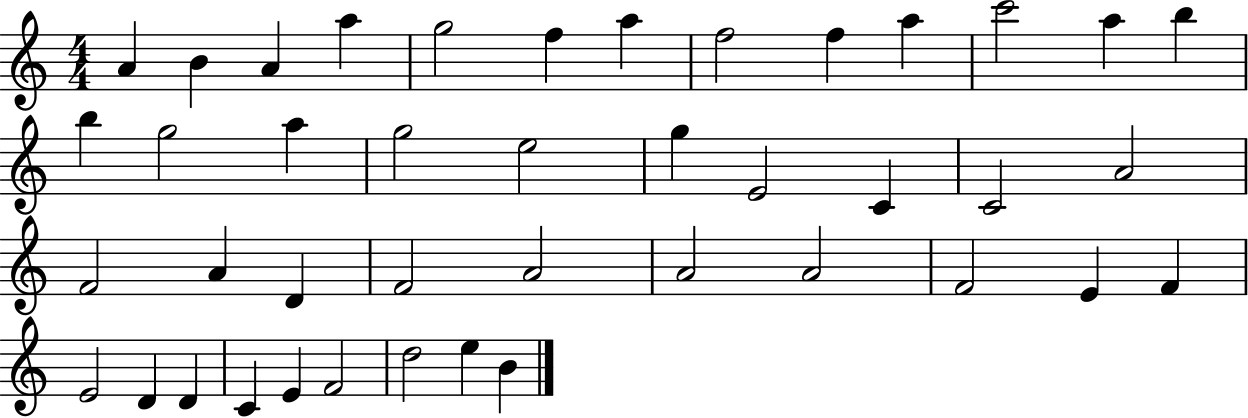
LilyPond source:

{
  \clef treble
  \numericTimeSignature
  \time 4/4
  \key c \major
  a'4 b'4 a'4 a''4 | g''2 f''4 a''4 | f''2 f''4 a''4 | c'''2 a''4 b''4 | \break b''4 g''2 a''4 | g''2 e''2 | g''4 e'2 c'4 | c'2 a'2 | \break f'2 a'4 d'4 | f'2 a'2 | a'2 a'2 | f'2 e'4 f'4 | \break e'2 d'4 d'4 | c'4 e'4 f'2 | d''2 e''4 b'4 | \bar "|."
}